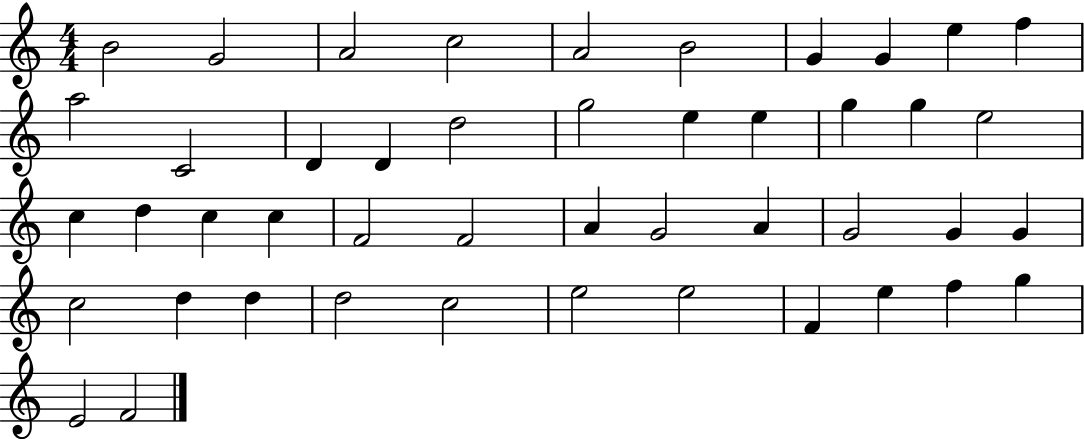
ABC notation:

X:1
T:
M:4/4
L:1/8
K:C
B4 G4 | A4 c4 | A4 B4 | G2 G2 e2 f2 |
a4 C4 | D2 D2 d4 | g4 e2 e2 | g2 g2 e4 |
c2 d2 c2 c2 | F4 F4 | A2 G4 A2 | G4 G2 G2 |
c4 d2 d2 | d4 c4 | e4 e4 | F2 e2 f2 g2 |
E4 F4 |]